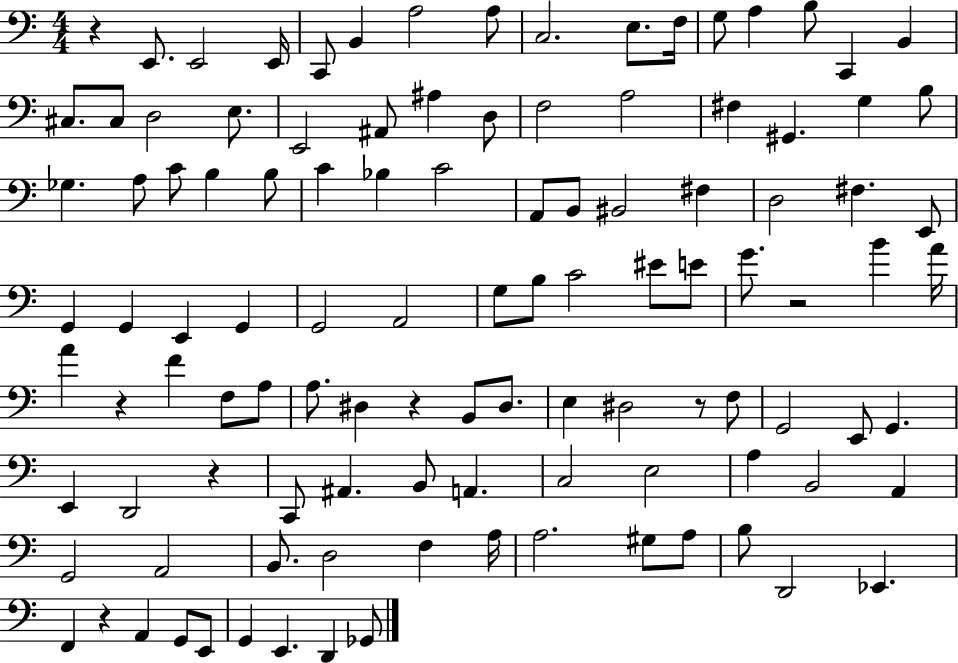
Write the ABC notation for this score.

X:1
T:
M:4/4
L:1/8
K:C clef=bass
z2 E,,3/2 E,,4 E,,/2 | C,, B,,2 A,4 A, | C,6 E,3/2 F,/2 | G, A,2 B, C,,2 B,,2 |
^C,3/2 ^C, D,4 E,3/2 | E,,4 ^A,, ^A,2 D, | F,4 A,4 | ^F,2 ^G,,3 =G,2 B, |
_G,3 A, C B,2 B, | C2 _B,2 C4 | A,, B,, ^B,,4 ^F,2 | D,4 ^F,3 E,, |
G,,2 G,,2 E,,2 G,,2 | G,,4 A,,4 | G, B, C4 ^E =E | G3/2 z4 B2 A/2 |
A2 z2 F2 F, A, | A,3/2 ^D,2 z2 B,, ^D,3/2 | E,2 ^D,4 z F, | G,,4 E,, G,,3 |
E,,2 D,,4 z2 | C,, ^A,,3 B,, =A,,3 | C,4 E,4 | A,2 B,,4 A,,2 |
G,,4 A,,4 | B,,3/2 D,4 F,2 A,/2 | A,6 ^G, A, | B, D,,4 _E,,3 |
F,,2 z2 A,,2 G,, E,, | G,,2 E,,3 D,,2 _G,, |]